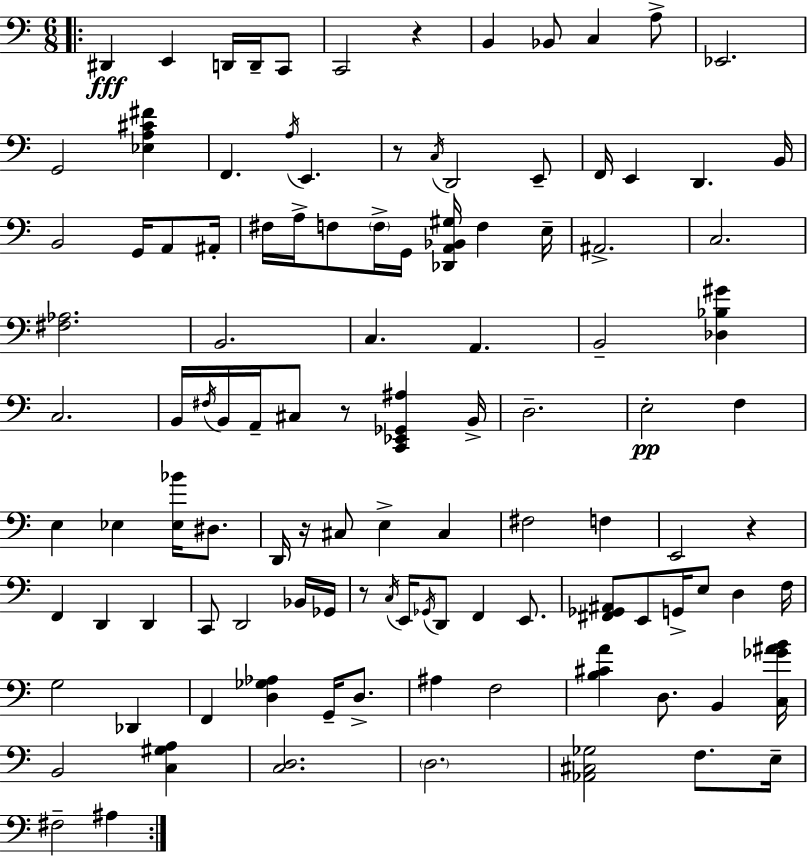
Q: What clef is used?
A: bass